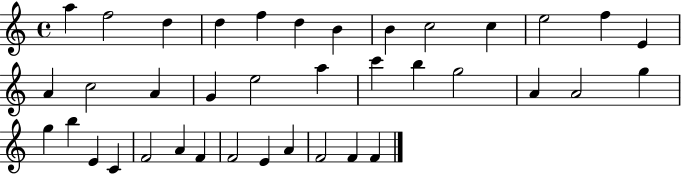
A5/q F5/h D5/q D5/q F5/q D5/q B4/q B4/q C5/h C5/q E5/h F5/q E4/q A4/q C5/h A4/q G4/q E5/h A5/q C6/q B5/q G5/h A4/q A4/h G5/q G5/q B5/q E4/q C4/q F4/h A4/q F4/q F4/h E4/q A4/q F4/h F4/q F4/q